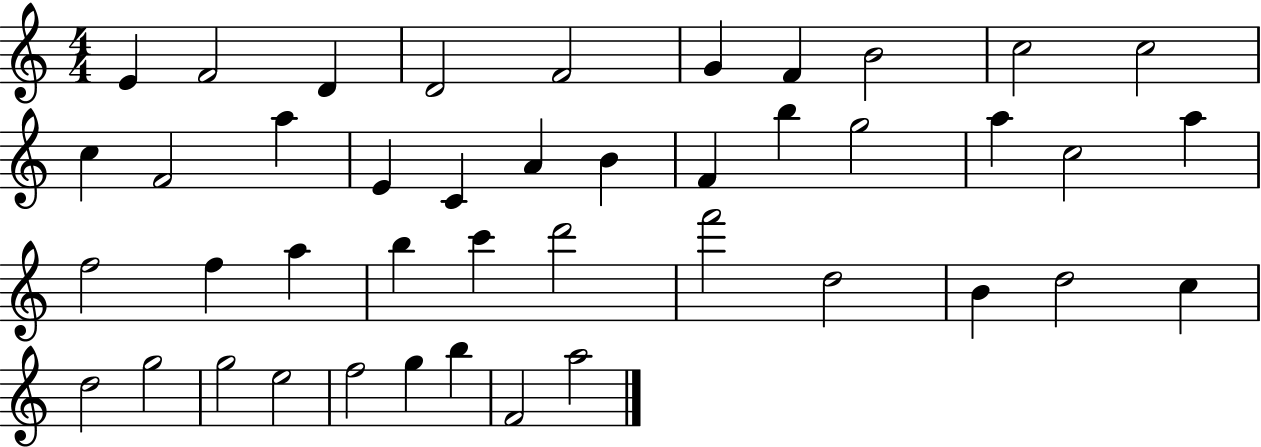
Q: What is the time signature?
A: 4/4